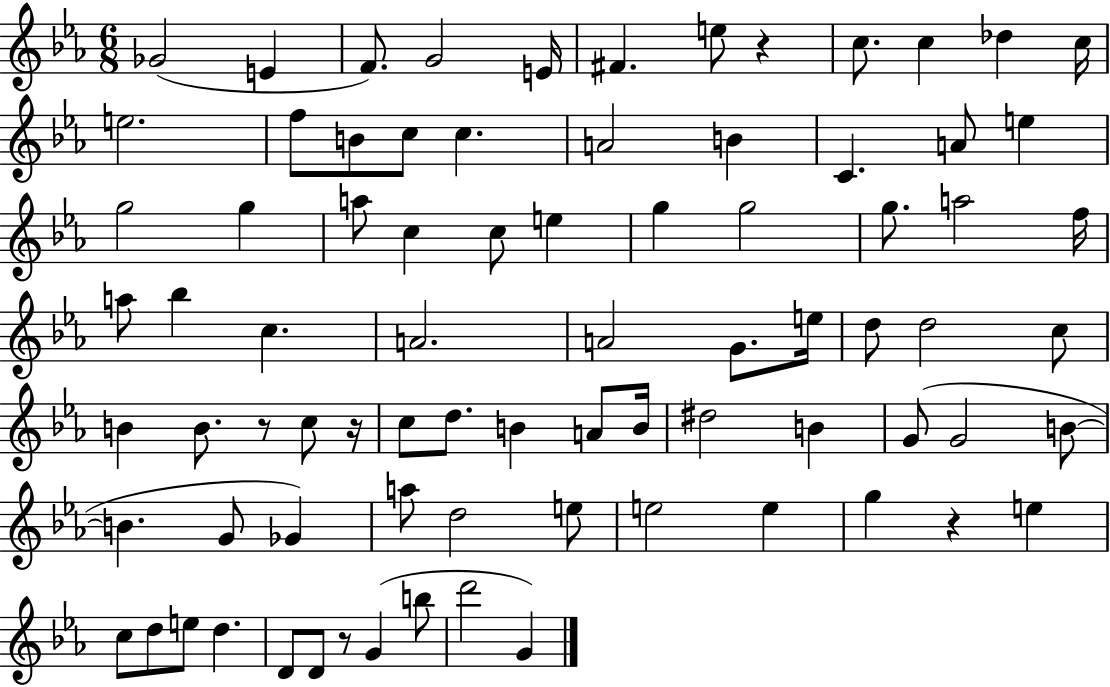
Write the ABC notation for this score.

X:1
T:
M:6/8
L:1/8
K:Eb
(_G4 =E2 | F3/2) G4 =E/2 | ^F3 =e z2 | c3/2 c2 _d2 c/2 |
=e6 | f =B c c3 | =A4 =B2 | C3 =A =e2 |
g4 g2 | =a c2 c =e2 | g2 g4 | g3/2 =a4 f/2 |
=a b2 c3 | =A6 | =A4 G3/2 =e/2 | d d4 c |
=B2 =B3/2 z c z/2 | c d3/2 =B2 =A =B/2 | ^d4 =B2 | (G G4 =B- |
=B3 G _G2) | =a d4 =e | =e4 =e2 | g2 z2 =e2 |
c d =e d3 | D D z (G2 =b | d'4 G2) |]